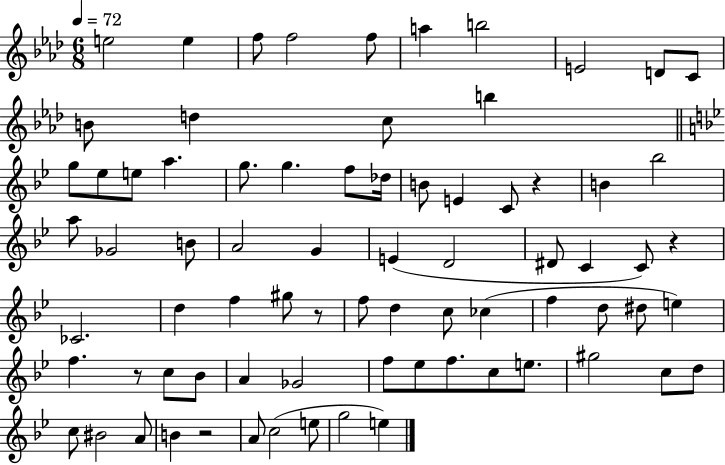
E5/h E5/q F5/e F5/h F5/e A5/q B5/h E4/h D4/e C4/e B4/e D5/q C5/e B5/q G5/e Eb5/e E5/e A5/q. G5/e. G5/q. F5/e Db5/s B4/e E4/q C4/e R/q B4/q Bb5/h A5/e Gb4/h B4/e A4/h G4/q E4/q D4/h D#4/e C4/q C4/e R/q Cb4/h. D5/q F5/q G#5/e R/e F5/e D5/q C5/e Cb5/q F5/q D5/e D#5/e E5/q F5/q. R/e C5/e Bb4/e A4/q Gb4/h F5/e Eb5/e F5/e. C5/e E5/e. G#5/h C5/e D5/e C5/e B#4/h A4/e B4/q R/h A4/e C5/h E5/e G5/h E5/q